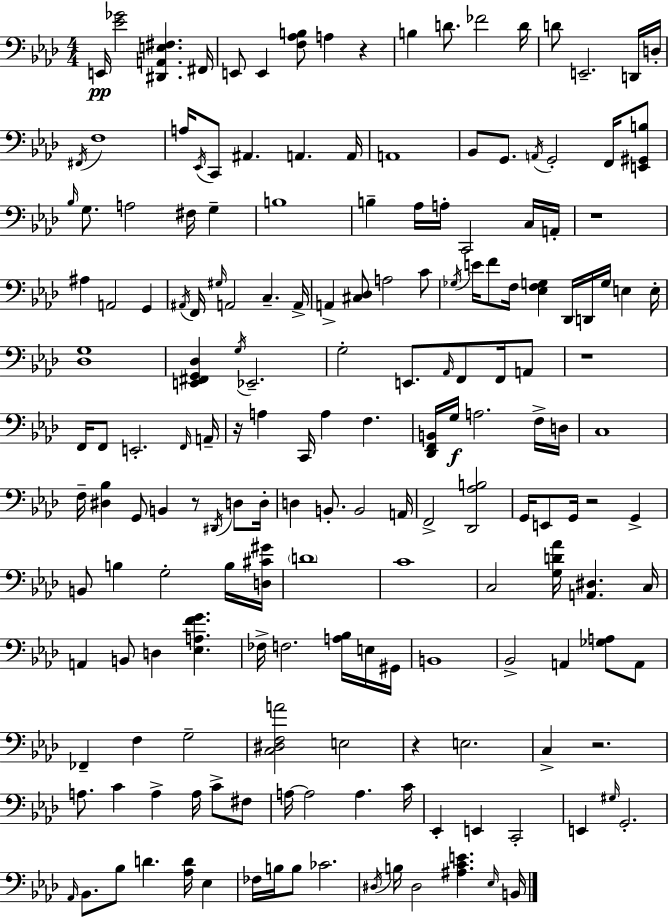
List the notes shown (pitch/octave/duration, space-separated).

E2/s [Eb4,Gb4]/h [D#2,A2,E3,F#3]/q. F#2/s E2/e E2/q [F3,Ab3,B3]/e A3/q R/q B3/q D4/e. Fb4/h D4/s D4/e E2/h. D2/s D3/s {F#2/s} F3/w A3/s {Eb2/s} C2/e A#2/q. A2/q. A2/s A2/w Bb2/e G2/e. {A2/s} G2/h F2/s [E2,G#2,B3]/e {Bb3/s} G3/e. A3/h F#3/s G3/q B3/w B3/q Ab3/s A3/s C2/h C3/s A2/s R/w A#3/q A2/h G2/q {A#2/s} F2/s {G#3/s} A2/h C3/q. A2/s A2/q [C#3,Db3]/e A3/h C4/e {Gb3/s} E4/s F4/e F3/s [Eb3,F3,G3]/q Db2/s D2/s G3/s E3/q E3/s [Db3,G3]/w [E2,F#2,G2,Db3]/q {G3/s} Eb2/h. G3/h E2/e. {Ab2/s} F2/e F2/s A2/e R/w F2/s F2/e E2/h. {F2/s} A2/s R/s A3/q C2/s A3/q F3/q. [Db2,F2,B2]/s G3/s A3/h. F3/s D3/s C3/w F3/s [D#3,Bb3]/q G2/e B2/q R/e {D#2/s} D3/e D3/s D3/q B2/e. B2/h A2/s F2/h [Db2,Ab3,B3]/h G2/s E2/e G2/s R/h G2/q B2/e B3/q G3/h B3/s [D3,C#4,G#4]/s D4/w C4/w C3/h [G3,D4,Ab4]/s [A2,D#3]/q. C3/s A2/q B2/e D3/q [Eb3,A3,F4,G4]/q. Fb3/s F3/h. [A3,Bb3]/s E3/s G#2/s B2/w Bb2/h A2/q [Gb3,A3]/e A2/e Fb2/q F3/q G3/h [C3,D#3,F3,A4]/h E3/h R/q E3/h. C3/q R/h. A3/e. C4/q A3/q A3/s C4/e F#3/e A3/s A3/h A3/q. C4/s Eb2/q E2/q C2/h E2/q {G#3/s} G2/h. {Ab2/s} Bb2/e. Bb3/e D4/q. [Ab3,D4]/s Eb3/q Fb3/s B3/s B3/e Cb4/h. {D#3/s} B3/s D#3/h [A#3,C4,E4]/q. {Eb3/s} B2/s